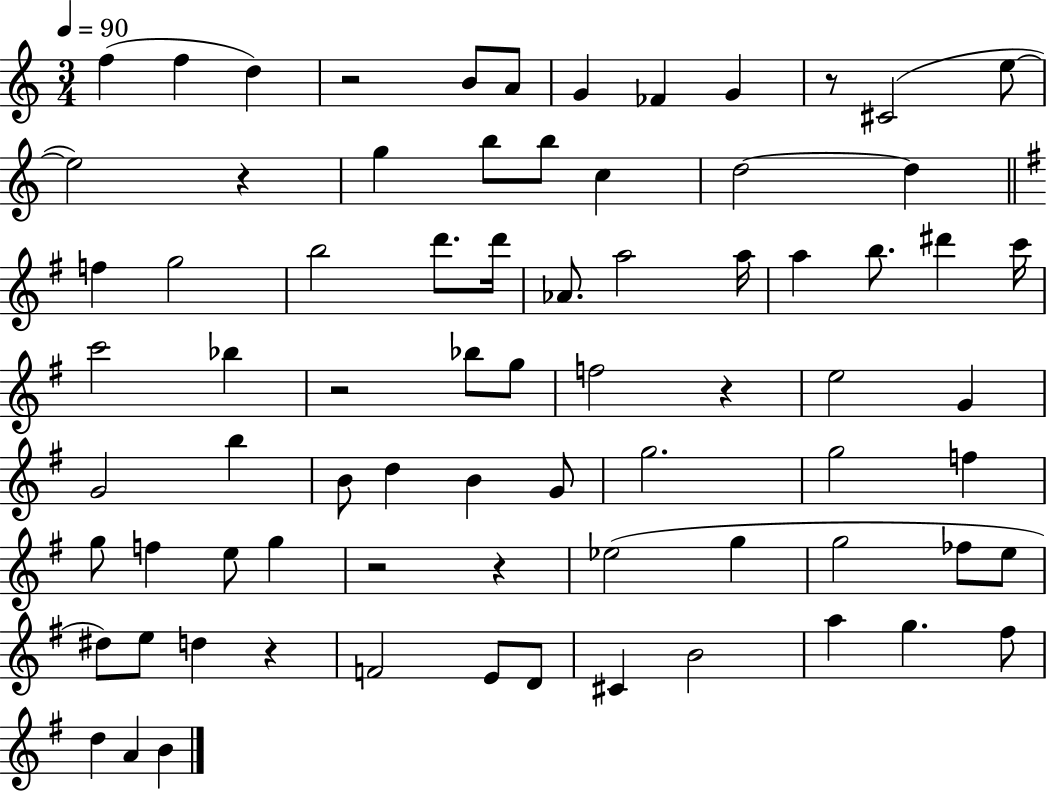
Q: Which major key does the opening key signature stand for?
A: C major